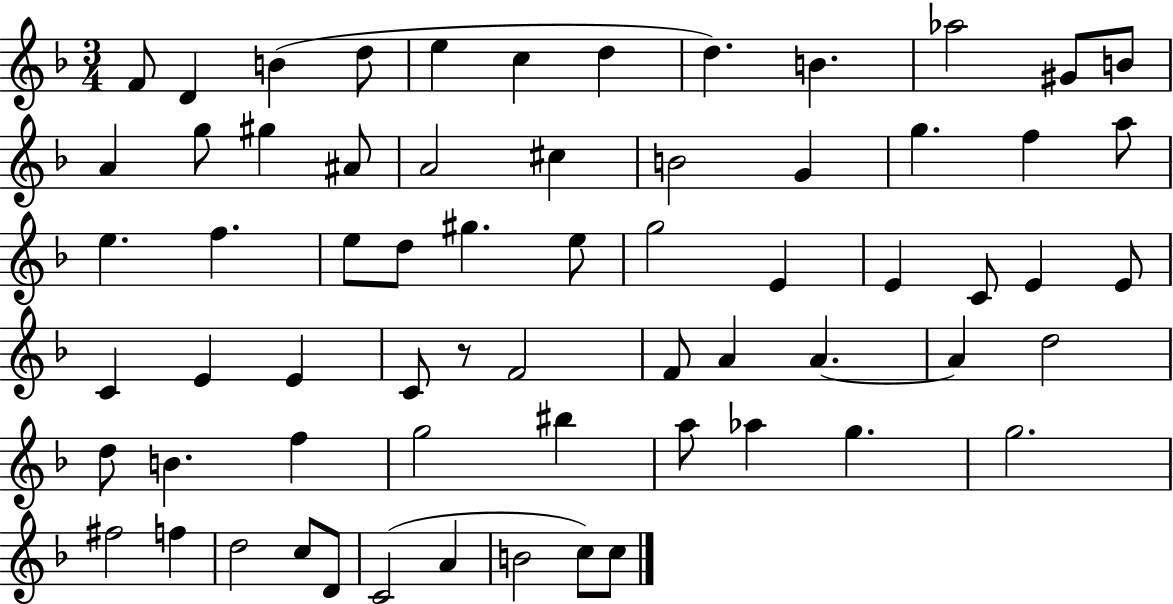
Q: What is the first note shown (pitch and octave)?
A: F4